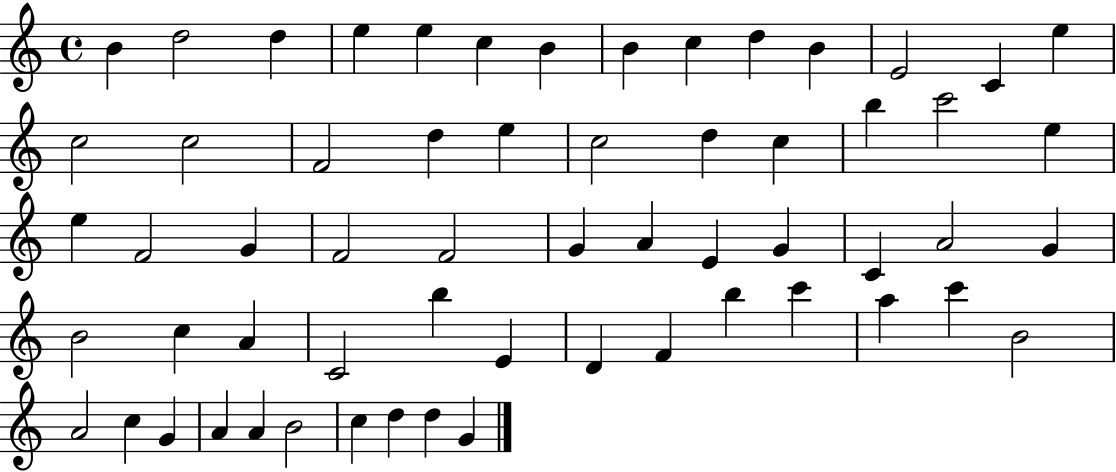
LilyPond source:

{
  \clef treble
  \time 4/4
  \defaultTimeSignature
  \key c \major
  b'4 d''2 d''4 | e''4 e''4 c''4 b'4 | b'4 c''4 d''4 b'4 | e'2 c'4 e''4 | \break c''2 c''2 | f'2 d''4 e''4 | c''2 d''4 c''4 | b''4 c'''2 e''4 | \break e''4 f'2 g'4 | f'2 f'2 | g'4 a'4 e'4 g'4 | c'4 a'2 g'4 | \break b'2 c''4 a'4 | c'2 b''4 e'4 | d'4 f'4 b''4 c'''4 | a''4 c'''4 b'2 | \break a'2 c''4 g'4 | a'4 a'4 b'2 | c''4 d''4 d''4 g'4 | \bar "|."
}